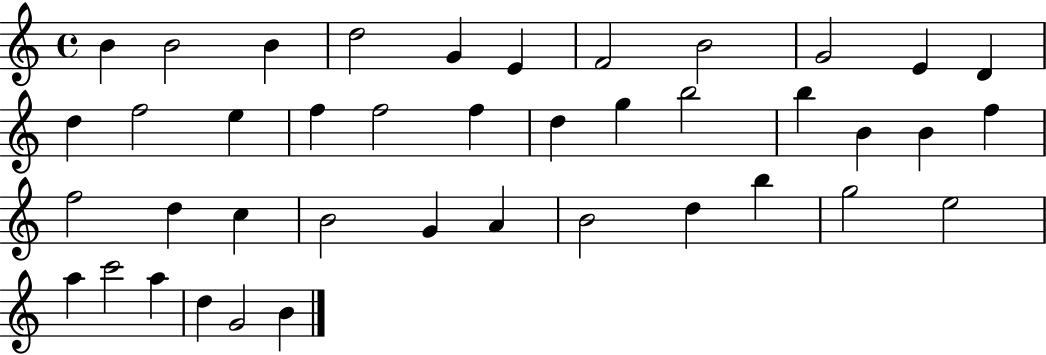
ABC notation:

X:1
T:
M:C
L:1/8
K:C
B2 B4 B2 | d4 G2 E2 | F4 B4 | G4 E2 D2 |
d2 f4 e2 | f2 f4 f2 | d2 g2 b4 | b2 B2 B2 f2 |
f4 d2 c2 | B4 G2 A2 | B4 d2 b2 | g4 e4 |
a2 c'4 a2 | d2 G4 B2 |]